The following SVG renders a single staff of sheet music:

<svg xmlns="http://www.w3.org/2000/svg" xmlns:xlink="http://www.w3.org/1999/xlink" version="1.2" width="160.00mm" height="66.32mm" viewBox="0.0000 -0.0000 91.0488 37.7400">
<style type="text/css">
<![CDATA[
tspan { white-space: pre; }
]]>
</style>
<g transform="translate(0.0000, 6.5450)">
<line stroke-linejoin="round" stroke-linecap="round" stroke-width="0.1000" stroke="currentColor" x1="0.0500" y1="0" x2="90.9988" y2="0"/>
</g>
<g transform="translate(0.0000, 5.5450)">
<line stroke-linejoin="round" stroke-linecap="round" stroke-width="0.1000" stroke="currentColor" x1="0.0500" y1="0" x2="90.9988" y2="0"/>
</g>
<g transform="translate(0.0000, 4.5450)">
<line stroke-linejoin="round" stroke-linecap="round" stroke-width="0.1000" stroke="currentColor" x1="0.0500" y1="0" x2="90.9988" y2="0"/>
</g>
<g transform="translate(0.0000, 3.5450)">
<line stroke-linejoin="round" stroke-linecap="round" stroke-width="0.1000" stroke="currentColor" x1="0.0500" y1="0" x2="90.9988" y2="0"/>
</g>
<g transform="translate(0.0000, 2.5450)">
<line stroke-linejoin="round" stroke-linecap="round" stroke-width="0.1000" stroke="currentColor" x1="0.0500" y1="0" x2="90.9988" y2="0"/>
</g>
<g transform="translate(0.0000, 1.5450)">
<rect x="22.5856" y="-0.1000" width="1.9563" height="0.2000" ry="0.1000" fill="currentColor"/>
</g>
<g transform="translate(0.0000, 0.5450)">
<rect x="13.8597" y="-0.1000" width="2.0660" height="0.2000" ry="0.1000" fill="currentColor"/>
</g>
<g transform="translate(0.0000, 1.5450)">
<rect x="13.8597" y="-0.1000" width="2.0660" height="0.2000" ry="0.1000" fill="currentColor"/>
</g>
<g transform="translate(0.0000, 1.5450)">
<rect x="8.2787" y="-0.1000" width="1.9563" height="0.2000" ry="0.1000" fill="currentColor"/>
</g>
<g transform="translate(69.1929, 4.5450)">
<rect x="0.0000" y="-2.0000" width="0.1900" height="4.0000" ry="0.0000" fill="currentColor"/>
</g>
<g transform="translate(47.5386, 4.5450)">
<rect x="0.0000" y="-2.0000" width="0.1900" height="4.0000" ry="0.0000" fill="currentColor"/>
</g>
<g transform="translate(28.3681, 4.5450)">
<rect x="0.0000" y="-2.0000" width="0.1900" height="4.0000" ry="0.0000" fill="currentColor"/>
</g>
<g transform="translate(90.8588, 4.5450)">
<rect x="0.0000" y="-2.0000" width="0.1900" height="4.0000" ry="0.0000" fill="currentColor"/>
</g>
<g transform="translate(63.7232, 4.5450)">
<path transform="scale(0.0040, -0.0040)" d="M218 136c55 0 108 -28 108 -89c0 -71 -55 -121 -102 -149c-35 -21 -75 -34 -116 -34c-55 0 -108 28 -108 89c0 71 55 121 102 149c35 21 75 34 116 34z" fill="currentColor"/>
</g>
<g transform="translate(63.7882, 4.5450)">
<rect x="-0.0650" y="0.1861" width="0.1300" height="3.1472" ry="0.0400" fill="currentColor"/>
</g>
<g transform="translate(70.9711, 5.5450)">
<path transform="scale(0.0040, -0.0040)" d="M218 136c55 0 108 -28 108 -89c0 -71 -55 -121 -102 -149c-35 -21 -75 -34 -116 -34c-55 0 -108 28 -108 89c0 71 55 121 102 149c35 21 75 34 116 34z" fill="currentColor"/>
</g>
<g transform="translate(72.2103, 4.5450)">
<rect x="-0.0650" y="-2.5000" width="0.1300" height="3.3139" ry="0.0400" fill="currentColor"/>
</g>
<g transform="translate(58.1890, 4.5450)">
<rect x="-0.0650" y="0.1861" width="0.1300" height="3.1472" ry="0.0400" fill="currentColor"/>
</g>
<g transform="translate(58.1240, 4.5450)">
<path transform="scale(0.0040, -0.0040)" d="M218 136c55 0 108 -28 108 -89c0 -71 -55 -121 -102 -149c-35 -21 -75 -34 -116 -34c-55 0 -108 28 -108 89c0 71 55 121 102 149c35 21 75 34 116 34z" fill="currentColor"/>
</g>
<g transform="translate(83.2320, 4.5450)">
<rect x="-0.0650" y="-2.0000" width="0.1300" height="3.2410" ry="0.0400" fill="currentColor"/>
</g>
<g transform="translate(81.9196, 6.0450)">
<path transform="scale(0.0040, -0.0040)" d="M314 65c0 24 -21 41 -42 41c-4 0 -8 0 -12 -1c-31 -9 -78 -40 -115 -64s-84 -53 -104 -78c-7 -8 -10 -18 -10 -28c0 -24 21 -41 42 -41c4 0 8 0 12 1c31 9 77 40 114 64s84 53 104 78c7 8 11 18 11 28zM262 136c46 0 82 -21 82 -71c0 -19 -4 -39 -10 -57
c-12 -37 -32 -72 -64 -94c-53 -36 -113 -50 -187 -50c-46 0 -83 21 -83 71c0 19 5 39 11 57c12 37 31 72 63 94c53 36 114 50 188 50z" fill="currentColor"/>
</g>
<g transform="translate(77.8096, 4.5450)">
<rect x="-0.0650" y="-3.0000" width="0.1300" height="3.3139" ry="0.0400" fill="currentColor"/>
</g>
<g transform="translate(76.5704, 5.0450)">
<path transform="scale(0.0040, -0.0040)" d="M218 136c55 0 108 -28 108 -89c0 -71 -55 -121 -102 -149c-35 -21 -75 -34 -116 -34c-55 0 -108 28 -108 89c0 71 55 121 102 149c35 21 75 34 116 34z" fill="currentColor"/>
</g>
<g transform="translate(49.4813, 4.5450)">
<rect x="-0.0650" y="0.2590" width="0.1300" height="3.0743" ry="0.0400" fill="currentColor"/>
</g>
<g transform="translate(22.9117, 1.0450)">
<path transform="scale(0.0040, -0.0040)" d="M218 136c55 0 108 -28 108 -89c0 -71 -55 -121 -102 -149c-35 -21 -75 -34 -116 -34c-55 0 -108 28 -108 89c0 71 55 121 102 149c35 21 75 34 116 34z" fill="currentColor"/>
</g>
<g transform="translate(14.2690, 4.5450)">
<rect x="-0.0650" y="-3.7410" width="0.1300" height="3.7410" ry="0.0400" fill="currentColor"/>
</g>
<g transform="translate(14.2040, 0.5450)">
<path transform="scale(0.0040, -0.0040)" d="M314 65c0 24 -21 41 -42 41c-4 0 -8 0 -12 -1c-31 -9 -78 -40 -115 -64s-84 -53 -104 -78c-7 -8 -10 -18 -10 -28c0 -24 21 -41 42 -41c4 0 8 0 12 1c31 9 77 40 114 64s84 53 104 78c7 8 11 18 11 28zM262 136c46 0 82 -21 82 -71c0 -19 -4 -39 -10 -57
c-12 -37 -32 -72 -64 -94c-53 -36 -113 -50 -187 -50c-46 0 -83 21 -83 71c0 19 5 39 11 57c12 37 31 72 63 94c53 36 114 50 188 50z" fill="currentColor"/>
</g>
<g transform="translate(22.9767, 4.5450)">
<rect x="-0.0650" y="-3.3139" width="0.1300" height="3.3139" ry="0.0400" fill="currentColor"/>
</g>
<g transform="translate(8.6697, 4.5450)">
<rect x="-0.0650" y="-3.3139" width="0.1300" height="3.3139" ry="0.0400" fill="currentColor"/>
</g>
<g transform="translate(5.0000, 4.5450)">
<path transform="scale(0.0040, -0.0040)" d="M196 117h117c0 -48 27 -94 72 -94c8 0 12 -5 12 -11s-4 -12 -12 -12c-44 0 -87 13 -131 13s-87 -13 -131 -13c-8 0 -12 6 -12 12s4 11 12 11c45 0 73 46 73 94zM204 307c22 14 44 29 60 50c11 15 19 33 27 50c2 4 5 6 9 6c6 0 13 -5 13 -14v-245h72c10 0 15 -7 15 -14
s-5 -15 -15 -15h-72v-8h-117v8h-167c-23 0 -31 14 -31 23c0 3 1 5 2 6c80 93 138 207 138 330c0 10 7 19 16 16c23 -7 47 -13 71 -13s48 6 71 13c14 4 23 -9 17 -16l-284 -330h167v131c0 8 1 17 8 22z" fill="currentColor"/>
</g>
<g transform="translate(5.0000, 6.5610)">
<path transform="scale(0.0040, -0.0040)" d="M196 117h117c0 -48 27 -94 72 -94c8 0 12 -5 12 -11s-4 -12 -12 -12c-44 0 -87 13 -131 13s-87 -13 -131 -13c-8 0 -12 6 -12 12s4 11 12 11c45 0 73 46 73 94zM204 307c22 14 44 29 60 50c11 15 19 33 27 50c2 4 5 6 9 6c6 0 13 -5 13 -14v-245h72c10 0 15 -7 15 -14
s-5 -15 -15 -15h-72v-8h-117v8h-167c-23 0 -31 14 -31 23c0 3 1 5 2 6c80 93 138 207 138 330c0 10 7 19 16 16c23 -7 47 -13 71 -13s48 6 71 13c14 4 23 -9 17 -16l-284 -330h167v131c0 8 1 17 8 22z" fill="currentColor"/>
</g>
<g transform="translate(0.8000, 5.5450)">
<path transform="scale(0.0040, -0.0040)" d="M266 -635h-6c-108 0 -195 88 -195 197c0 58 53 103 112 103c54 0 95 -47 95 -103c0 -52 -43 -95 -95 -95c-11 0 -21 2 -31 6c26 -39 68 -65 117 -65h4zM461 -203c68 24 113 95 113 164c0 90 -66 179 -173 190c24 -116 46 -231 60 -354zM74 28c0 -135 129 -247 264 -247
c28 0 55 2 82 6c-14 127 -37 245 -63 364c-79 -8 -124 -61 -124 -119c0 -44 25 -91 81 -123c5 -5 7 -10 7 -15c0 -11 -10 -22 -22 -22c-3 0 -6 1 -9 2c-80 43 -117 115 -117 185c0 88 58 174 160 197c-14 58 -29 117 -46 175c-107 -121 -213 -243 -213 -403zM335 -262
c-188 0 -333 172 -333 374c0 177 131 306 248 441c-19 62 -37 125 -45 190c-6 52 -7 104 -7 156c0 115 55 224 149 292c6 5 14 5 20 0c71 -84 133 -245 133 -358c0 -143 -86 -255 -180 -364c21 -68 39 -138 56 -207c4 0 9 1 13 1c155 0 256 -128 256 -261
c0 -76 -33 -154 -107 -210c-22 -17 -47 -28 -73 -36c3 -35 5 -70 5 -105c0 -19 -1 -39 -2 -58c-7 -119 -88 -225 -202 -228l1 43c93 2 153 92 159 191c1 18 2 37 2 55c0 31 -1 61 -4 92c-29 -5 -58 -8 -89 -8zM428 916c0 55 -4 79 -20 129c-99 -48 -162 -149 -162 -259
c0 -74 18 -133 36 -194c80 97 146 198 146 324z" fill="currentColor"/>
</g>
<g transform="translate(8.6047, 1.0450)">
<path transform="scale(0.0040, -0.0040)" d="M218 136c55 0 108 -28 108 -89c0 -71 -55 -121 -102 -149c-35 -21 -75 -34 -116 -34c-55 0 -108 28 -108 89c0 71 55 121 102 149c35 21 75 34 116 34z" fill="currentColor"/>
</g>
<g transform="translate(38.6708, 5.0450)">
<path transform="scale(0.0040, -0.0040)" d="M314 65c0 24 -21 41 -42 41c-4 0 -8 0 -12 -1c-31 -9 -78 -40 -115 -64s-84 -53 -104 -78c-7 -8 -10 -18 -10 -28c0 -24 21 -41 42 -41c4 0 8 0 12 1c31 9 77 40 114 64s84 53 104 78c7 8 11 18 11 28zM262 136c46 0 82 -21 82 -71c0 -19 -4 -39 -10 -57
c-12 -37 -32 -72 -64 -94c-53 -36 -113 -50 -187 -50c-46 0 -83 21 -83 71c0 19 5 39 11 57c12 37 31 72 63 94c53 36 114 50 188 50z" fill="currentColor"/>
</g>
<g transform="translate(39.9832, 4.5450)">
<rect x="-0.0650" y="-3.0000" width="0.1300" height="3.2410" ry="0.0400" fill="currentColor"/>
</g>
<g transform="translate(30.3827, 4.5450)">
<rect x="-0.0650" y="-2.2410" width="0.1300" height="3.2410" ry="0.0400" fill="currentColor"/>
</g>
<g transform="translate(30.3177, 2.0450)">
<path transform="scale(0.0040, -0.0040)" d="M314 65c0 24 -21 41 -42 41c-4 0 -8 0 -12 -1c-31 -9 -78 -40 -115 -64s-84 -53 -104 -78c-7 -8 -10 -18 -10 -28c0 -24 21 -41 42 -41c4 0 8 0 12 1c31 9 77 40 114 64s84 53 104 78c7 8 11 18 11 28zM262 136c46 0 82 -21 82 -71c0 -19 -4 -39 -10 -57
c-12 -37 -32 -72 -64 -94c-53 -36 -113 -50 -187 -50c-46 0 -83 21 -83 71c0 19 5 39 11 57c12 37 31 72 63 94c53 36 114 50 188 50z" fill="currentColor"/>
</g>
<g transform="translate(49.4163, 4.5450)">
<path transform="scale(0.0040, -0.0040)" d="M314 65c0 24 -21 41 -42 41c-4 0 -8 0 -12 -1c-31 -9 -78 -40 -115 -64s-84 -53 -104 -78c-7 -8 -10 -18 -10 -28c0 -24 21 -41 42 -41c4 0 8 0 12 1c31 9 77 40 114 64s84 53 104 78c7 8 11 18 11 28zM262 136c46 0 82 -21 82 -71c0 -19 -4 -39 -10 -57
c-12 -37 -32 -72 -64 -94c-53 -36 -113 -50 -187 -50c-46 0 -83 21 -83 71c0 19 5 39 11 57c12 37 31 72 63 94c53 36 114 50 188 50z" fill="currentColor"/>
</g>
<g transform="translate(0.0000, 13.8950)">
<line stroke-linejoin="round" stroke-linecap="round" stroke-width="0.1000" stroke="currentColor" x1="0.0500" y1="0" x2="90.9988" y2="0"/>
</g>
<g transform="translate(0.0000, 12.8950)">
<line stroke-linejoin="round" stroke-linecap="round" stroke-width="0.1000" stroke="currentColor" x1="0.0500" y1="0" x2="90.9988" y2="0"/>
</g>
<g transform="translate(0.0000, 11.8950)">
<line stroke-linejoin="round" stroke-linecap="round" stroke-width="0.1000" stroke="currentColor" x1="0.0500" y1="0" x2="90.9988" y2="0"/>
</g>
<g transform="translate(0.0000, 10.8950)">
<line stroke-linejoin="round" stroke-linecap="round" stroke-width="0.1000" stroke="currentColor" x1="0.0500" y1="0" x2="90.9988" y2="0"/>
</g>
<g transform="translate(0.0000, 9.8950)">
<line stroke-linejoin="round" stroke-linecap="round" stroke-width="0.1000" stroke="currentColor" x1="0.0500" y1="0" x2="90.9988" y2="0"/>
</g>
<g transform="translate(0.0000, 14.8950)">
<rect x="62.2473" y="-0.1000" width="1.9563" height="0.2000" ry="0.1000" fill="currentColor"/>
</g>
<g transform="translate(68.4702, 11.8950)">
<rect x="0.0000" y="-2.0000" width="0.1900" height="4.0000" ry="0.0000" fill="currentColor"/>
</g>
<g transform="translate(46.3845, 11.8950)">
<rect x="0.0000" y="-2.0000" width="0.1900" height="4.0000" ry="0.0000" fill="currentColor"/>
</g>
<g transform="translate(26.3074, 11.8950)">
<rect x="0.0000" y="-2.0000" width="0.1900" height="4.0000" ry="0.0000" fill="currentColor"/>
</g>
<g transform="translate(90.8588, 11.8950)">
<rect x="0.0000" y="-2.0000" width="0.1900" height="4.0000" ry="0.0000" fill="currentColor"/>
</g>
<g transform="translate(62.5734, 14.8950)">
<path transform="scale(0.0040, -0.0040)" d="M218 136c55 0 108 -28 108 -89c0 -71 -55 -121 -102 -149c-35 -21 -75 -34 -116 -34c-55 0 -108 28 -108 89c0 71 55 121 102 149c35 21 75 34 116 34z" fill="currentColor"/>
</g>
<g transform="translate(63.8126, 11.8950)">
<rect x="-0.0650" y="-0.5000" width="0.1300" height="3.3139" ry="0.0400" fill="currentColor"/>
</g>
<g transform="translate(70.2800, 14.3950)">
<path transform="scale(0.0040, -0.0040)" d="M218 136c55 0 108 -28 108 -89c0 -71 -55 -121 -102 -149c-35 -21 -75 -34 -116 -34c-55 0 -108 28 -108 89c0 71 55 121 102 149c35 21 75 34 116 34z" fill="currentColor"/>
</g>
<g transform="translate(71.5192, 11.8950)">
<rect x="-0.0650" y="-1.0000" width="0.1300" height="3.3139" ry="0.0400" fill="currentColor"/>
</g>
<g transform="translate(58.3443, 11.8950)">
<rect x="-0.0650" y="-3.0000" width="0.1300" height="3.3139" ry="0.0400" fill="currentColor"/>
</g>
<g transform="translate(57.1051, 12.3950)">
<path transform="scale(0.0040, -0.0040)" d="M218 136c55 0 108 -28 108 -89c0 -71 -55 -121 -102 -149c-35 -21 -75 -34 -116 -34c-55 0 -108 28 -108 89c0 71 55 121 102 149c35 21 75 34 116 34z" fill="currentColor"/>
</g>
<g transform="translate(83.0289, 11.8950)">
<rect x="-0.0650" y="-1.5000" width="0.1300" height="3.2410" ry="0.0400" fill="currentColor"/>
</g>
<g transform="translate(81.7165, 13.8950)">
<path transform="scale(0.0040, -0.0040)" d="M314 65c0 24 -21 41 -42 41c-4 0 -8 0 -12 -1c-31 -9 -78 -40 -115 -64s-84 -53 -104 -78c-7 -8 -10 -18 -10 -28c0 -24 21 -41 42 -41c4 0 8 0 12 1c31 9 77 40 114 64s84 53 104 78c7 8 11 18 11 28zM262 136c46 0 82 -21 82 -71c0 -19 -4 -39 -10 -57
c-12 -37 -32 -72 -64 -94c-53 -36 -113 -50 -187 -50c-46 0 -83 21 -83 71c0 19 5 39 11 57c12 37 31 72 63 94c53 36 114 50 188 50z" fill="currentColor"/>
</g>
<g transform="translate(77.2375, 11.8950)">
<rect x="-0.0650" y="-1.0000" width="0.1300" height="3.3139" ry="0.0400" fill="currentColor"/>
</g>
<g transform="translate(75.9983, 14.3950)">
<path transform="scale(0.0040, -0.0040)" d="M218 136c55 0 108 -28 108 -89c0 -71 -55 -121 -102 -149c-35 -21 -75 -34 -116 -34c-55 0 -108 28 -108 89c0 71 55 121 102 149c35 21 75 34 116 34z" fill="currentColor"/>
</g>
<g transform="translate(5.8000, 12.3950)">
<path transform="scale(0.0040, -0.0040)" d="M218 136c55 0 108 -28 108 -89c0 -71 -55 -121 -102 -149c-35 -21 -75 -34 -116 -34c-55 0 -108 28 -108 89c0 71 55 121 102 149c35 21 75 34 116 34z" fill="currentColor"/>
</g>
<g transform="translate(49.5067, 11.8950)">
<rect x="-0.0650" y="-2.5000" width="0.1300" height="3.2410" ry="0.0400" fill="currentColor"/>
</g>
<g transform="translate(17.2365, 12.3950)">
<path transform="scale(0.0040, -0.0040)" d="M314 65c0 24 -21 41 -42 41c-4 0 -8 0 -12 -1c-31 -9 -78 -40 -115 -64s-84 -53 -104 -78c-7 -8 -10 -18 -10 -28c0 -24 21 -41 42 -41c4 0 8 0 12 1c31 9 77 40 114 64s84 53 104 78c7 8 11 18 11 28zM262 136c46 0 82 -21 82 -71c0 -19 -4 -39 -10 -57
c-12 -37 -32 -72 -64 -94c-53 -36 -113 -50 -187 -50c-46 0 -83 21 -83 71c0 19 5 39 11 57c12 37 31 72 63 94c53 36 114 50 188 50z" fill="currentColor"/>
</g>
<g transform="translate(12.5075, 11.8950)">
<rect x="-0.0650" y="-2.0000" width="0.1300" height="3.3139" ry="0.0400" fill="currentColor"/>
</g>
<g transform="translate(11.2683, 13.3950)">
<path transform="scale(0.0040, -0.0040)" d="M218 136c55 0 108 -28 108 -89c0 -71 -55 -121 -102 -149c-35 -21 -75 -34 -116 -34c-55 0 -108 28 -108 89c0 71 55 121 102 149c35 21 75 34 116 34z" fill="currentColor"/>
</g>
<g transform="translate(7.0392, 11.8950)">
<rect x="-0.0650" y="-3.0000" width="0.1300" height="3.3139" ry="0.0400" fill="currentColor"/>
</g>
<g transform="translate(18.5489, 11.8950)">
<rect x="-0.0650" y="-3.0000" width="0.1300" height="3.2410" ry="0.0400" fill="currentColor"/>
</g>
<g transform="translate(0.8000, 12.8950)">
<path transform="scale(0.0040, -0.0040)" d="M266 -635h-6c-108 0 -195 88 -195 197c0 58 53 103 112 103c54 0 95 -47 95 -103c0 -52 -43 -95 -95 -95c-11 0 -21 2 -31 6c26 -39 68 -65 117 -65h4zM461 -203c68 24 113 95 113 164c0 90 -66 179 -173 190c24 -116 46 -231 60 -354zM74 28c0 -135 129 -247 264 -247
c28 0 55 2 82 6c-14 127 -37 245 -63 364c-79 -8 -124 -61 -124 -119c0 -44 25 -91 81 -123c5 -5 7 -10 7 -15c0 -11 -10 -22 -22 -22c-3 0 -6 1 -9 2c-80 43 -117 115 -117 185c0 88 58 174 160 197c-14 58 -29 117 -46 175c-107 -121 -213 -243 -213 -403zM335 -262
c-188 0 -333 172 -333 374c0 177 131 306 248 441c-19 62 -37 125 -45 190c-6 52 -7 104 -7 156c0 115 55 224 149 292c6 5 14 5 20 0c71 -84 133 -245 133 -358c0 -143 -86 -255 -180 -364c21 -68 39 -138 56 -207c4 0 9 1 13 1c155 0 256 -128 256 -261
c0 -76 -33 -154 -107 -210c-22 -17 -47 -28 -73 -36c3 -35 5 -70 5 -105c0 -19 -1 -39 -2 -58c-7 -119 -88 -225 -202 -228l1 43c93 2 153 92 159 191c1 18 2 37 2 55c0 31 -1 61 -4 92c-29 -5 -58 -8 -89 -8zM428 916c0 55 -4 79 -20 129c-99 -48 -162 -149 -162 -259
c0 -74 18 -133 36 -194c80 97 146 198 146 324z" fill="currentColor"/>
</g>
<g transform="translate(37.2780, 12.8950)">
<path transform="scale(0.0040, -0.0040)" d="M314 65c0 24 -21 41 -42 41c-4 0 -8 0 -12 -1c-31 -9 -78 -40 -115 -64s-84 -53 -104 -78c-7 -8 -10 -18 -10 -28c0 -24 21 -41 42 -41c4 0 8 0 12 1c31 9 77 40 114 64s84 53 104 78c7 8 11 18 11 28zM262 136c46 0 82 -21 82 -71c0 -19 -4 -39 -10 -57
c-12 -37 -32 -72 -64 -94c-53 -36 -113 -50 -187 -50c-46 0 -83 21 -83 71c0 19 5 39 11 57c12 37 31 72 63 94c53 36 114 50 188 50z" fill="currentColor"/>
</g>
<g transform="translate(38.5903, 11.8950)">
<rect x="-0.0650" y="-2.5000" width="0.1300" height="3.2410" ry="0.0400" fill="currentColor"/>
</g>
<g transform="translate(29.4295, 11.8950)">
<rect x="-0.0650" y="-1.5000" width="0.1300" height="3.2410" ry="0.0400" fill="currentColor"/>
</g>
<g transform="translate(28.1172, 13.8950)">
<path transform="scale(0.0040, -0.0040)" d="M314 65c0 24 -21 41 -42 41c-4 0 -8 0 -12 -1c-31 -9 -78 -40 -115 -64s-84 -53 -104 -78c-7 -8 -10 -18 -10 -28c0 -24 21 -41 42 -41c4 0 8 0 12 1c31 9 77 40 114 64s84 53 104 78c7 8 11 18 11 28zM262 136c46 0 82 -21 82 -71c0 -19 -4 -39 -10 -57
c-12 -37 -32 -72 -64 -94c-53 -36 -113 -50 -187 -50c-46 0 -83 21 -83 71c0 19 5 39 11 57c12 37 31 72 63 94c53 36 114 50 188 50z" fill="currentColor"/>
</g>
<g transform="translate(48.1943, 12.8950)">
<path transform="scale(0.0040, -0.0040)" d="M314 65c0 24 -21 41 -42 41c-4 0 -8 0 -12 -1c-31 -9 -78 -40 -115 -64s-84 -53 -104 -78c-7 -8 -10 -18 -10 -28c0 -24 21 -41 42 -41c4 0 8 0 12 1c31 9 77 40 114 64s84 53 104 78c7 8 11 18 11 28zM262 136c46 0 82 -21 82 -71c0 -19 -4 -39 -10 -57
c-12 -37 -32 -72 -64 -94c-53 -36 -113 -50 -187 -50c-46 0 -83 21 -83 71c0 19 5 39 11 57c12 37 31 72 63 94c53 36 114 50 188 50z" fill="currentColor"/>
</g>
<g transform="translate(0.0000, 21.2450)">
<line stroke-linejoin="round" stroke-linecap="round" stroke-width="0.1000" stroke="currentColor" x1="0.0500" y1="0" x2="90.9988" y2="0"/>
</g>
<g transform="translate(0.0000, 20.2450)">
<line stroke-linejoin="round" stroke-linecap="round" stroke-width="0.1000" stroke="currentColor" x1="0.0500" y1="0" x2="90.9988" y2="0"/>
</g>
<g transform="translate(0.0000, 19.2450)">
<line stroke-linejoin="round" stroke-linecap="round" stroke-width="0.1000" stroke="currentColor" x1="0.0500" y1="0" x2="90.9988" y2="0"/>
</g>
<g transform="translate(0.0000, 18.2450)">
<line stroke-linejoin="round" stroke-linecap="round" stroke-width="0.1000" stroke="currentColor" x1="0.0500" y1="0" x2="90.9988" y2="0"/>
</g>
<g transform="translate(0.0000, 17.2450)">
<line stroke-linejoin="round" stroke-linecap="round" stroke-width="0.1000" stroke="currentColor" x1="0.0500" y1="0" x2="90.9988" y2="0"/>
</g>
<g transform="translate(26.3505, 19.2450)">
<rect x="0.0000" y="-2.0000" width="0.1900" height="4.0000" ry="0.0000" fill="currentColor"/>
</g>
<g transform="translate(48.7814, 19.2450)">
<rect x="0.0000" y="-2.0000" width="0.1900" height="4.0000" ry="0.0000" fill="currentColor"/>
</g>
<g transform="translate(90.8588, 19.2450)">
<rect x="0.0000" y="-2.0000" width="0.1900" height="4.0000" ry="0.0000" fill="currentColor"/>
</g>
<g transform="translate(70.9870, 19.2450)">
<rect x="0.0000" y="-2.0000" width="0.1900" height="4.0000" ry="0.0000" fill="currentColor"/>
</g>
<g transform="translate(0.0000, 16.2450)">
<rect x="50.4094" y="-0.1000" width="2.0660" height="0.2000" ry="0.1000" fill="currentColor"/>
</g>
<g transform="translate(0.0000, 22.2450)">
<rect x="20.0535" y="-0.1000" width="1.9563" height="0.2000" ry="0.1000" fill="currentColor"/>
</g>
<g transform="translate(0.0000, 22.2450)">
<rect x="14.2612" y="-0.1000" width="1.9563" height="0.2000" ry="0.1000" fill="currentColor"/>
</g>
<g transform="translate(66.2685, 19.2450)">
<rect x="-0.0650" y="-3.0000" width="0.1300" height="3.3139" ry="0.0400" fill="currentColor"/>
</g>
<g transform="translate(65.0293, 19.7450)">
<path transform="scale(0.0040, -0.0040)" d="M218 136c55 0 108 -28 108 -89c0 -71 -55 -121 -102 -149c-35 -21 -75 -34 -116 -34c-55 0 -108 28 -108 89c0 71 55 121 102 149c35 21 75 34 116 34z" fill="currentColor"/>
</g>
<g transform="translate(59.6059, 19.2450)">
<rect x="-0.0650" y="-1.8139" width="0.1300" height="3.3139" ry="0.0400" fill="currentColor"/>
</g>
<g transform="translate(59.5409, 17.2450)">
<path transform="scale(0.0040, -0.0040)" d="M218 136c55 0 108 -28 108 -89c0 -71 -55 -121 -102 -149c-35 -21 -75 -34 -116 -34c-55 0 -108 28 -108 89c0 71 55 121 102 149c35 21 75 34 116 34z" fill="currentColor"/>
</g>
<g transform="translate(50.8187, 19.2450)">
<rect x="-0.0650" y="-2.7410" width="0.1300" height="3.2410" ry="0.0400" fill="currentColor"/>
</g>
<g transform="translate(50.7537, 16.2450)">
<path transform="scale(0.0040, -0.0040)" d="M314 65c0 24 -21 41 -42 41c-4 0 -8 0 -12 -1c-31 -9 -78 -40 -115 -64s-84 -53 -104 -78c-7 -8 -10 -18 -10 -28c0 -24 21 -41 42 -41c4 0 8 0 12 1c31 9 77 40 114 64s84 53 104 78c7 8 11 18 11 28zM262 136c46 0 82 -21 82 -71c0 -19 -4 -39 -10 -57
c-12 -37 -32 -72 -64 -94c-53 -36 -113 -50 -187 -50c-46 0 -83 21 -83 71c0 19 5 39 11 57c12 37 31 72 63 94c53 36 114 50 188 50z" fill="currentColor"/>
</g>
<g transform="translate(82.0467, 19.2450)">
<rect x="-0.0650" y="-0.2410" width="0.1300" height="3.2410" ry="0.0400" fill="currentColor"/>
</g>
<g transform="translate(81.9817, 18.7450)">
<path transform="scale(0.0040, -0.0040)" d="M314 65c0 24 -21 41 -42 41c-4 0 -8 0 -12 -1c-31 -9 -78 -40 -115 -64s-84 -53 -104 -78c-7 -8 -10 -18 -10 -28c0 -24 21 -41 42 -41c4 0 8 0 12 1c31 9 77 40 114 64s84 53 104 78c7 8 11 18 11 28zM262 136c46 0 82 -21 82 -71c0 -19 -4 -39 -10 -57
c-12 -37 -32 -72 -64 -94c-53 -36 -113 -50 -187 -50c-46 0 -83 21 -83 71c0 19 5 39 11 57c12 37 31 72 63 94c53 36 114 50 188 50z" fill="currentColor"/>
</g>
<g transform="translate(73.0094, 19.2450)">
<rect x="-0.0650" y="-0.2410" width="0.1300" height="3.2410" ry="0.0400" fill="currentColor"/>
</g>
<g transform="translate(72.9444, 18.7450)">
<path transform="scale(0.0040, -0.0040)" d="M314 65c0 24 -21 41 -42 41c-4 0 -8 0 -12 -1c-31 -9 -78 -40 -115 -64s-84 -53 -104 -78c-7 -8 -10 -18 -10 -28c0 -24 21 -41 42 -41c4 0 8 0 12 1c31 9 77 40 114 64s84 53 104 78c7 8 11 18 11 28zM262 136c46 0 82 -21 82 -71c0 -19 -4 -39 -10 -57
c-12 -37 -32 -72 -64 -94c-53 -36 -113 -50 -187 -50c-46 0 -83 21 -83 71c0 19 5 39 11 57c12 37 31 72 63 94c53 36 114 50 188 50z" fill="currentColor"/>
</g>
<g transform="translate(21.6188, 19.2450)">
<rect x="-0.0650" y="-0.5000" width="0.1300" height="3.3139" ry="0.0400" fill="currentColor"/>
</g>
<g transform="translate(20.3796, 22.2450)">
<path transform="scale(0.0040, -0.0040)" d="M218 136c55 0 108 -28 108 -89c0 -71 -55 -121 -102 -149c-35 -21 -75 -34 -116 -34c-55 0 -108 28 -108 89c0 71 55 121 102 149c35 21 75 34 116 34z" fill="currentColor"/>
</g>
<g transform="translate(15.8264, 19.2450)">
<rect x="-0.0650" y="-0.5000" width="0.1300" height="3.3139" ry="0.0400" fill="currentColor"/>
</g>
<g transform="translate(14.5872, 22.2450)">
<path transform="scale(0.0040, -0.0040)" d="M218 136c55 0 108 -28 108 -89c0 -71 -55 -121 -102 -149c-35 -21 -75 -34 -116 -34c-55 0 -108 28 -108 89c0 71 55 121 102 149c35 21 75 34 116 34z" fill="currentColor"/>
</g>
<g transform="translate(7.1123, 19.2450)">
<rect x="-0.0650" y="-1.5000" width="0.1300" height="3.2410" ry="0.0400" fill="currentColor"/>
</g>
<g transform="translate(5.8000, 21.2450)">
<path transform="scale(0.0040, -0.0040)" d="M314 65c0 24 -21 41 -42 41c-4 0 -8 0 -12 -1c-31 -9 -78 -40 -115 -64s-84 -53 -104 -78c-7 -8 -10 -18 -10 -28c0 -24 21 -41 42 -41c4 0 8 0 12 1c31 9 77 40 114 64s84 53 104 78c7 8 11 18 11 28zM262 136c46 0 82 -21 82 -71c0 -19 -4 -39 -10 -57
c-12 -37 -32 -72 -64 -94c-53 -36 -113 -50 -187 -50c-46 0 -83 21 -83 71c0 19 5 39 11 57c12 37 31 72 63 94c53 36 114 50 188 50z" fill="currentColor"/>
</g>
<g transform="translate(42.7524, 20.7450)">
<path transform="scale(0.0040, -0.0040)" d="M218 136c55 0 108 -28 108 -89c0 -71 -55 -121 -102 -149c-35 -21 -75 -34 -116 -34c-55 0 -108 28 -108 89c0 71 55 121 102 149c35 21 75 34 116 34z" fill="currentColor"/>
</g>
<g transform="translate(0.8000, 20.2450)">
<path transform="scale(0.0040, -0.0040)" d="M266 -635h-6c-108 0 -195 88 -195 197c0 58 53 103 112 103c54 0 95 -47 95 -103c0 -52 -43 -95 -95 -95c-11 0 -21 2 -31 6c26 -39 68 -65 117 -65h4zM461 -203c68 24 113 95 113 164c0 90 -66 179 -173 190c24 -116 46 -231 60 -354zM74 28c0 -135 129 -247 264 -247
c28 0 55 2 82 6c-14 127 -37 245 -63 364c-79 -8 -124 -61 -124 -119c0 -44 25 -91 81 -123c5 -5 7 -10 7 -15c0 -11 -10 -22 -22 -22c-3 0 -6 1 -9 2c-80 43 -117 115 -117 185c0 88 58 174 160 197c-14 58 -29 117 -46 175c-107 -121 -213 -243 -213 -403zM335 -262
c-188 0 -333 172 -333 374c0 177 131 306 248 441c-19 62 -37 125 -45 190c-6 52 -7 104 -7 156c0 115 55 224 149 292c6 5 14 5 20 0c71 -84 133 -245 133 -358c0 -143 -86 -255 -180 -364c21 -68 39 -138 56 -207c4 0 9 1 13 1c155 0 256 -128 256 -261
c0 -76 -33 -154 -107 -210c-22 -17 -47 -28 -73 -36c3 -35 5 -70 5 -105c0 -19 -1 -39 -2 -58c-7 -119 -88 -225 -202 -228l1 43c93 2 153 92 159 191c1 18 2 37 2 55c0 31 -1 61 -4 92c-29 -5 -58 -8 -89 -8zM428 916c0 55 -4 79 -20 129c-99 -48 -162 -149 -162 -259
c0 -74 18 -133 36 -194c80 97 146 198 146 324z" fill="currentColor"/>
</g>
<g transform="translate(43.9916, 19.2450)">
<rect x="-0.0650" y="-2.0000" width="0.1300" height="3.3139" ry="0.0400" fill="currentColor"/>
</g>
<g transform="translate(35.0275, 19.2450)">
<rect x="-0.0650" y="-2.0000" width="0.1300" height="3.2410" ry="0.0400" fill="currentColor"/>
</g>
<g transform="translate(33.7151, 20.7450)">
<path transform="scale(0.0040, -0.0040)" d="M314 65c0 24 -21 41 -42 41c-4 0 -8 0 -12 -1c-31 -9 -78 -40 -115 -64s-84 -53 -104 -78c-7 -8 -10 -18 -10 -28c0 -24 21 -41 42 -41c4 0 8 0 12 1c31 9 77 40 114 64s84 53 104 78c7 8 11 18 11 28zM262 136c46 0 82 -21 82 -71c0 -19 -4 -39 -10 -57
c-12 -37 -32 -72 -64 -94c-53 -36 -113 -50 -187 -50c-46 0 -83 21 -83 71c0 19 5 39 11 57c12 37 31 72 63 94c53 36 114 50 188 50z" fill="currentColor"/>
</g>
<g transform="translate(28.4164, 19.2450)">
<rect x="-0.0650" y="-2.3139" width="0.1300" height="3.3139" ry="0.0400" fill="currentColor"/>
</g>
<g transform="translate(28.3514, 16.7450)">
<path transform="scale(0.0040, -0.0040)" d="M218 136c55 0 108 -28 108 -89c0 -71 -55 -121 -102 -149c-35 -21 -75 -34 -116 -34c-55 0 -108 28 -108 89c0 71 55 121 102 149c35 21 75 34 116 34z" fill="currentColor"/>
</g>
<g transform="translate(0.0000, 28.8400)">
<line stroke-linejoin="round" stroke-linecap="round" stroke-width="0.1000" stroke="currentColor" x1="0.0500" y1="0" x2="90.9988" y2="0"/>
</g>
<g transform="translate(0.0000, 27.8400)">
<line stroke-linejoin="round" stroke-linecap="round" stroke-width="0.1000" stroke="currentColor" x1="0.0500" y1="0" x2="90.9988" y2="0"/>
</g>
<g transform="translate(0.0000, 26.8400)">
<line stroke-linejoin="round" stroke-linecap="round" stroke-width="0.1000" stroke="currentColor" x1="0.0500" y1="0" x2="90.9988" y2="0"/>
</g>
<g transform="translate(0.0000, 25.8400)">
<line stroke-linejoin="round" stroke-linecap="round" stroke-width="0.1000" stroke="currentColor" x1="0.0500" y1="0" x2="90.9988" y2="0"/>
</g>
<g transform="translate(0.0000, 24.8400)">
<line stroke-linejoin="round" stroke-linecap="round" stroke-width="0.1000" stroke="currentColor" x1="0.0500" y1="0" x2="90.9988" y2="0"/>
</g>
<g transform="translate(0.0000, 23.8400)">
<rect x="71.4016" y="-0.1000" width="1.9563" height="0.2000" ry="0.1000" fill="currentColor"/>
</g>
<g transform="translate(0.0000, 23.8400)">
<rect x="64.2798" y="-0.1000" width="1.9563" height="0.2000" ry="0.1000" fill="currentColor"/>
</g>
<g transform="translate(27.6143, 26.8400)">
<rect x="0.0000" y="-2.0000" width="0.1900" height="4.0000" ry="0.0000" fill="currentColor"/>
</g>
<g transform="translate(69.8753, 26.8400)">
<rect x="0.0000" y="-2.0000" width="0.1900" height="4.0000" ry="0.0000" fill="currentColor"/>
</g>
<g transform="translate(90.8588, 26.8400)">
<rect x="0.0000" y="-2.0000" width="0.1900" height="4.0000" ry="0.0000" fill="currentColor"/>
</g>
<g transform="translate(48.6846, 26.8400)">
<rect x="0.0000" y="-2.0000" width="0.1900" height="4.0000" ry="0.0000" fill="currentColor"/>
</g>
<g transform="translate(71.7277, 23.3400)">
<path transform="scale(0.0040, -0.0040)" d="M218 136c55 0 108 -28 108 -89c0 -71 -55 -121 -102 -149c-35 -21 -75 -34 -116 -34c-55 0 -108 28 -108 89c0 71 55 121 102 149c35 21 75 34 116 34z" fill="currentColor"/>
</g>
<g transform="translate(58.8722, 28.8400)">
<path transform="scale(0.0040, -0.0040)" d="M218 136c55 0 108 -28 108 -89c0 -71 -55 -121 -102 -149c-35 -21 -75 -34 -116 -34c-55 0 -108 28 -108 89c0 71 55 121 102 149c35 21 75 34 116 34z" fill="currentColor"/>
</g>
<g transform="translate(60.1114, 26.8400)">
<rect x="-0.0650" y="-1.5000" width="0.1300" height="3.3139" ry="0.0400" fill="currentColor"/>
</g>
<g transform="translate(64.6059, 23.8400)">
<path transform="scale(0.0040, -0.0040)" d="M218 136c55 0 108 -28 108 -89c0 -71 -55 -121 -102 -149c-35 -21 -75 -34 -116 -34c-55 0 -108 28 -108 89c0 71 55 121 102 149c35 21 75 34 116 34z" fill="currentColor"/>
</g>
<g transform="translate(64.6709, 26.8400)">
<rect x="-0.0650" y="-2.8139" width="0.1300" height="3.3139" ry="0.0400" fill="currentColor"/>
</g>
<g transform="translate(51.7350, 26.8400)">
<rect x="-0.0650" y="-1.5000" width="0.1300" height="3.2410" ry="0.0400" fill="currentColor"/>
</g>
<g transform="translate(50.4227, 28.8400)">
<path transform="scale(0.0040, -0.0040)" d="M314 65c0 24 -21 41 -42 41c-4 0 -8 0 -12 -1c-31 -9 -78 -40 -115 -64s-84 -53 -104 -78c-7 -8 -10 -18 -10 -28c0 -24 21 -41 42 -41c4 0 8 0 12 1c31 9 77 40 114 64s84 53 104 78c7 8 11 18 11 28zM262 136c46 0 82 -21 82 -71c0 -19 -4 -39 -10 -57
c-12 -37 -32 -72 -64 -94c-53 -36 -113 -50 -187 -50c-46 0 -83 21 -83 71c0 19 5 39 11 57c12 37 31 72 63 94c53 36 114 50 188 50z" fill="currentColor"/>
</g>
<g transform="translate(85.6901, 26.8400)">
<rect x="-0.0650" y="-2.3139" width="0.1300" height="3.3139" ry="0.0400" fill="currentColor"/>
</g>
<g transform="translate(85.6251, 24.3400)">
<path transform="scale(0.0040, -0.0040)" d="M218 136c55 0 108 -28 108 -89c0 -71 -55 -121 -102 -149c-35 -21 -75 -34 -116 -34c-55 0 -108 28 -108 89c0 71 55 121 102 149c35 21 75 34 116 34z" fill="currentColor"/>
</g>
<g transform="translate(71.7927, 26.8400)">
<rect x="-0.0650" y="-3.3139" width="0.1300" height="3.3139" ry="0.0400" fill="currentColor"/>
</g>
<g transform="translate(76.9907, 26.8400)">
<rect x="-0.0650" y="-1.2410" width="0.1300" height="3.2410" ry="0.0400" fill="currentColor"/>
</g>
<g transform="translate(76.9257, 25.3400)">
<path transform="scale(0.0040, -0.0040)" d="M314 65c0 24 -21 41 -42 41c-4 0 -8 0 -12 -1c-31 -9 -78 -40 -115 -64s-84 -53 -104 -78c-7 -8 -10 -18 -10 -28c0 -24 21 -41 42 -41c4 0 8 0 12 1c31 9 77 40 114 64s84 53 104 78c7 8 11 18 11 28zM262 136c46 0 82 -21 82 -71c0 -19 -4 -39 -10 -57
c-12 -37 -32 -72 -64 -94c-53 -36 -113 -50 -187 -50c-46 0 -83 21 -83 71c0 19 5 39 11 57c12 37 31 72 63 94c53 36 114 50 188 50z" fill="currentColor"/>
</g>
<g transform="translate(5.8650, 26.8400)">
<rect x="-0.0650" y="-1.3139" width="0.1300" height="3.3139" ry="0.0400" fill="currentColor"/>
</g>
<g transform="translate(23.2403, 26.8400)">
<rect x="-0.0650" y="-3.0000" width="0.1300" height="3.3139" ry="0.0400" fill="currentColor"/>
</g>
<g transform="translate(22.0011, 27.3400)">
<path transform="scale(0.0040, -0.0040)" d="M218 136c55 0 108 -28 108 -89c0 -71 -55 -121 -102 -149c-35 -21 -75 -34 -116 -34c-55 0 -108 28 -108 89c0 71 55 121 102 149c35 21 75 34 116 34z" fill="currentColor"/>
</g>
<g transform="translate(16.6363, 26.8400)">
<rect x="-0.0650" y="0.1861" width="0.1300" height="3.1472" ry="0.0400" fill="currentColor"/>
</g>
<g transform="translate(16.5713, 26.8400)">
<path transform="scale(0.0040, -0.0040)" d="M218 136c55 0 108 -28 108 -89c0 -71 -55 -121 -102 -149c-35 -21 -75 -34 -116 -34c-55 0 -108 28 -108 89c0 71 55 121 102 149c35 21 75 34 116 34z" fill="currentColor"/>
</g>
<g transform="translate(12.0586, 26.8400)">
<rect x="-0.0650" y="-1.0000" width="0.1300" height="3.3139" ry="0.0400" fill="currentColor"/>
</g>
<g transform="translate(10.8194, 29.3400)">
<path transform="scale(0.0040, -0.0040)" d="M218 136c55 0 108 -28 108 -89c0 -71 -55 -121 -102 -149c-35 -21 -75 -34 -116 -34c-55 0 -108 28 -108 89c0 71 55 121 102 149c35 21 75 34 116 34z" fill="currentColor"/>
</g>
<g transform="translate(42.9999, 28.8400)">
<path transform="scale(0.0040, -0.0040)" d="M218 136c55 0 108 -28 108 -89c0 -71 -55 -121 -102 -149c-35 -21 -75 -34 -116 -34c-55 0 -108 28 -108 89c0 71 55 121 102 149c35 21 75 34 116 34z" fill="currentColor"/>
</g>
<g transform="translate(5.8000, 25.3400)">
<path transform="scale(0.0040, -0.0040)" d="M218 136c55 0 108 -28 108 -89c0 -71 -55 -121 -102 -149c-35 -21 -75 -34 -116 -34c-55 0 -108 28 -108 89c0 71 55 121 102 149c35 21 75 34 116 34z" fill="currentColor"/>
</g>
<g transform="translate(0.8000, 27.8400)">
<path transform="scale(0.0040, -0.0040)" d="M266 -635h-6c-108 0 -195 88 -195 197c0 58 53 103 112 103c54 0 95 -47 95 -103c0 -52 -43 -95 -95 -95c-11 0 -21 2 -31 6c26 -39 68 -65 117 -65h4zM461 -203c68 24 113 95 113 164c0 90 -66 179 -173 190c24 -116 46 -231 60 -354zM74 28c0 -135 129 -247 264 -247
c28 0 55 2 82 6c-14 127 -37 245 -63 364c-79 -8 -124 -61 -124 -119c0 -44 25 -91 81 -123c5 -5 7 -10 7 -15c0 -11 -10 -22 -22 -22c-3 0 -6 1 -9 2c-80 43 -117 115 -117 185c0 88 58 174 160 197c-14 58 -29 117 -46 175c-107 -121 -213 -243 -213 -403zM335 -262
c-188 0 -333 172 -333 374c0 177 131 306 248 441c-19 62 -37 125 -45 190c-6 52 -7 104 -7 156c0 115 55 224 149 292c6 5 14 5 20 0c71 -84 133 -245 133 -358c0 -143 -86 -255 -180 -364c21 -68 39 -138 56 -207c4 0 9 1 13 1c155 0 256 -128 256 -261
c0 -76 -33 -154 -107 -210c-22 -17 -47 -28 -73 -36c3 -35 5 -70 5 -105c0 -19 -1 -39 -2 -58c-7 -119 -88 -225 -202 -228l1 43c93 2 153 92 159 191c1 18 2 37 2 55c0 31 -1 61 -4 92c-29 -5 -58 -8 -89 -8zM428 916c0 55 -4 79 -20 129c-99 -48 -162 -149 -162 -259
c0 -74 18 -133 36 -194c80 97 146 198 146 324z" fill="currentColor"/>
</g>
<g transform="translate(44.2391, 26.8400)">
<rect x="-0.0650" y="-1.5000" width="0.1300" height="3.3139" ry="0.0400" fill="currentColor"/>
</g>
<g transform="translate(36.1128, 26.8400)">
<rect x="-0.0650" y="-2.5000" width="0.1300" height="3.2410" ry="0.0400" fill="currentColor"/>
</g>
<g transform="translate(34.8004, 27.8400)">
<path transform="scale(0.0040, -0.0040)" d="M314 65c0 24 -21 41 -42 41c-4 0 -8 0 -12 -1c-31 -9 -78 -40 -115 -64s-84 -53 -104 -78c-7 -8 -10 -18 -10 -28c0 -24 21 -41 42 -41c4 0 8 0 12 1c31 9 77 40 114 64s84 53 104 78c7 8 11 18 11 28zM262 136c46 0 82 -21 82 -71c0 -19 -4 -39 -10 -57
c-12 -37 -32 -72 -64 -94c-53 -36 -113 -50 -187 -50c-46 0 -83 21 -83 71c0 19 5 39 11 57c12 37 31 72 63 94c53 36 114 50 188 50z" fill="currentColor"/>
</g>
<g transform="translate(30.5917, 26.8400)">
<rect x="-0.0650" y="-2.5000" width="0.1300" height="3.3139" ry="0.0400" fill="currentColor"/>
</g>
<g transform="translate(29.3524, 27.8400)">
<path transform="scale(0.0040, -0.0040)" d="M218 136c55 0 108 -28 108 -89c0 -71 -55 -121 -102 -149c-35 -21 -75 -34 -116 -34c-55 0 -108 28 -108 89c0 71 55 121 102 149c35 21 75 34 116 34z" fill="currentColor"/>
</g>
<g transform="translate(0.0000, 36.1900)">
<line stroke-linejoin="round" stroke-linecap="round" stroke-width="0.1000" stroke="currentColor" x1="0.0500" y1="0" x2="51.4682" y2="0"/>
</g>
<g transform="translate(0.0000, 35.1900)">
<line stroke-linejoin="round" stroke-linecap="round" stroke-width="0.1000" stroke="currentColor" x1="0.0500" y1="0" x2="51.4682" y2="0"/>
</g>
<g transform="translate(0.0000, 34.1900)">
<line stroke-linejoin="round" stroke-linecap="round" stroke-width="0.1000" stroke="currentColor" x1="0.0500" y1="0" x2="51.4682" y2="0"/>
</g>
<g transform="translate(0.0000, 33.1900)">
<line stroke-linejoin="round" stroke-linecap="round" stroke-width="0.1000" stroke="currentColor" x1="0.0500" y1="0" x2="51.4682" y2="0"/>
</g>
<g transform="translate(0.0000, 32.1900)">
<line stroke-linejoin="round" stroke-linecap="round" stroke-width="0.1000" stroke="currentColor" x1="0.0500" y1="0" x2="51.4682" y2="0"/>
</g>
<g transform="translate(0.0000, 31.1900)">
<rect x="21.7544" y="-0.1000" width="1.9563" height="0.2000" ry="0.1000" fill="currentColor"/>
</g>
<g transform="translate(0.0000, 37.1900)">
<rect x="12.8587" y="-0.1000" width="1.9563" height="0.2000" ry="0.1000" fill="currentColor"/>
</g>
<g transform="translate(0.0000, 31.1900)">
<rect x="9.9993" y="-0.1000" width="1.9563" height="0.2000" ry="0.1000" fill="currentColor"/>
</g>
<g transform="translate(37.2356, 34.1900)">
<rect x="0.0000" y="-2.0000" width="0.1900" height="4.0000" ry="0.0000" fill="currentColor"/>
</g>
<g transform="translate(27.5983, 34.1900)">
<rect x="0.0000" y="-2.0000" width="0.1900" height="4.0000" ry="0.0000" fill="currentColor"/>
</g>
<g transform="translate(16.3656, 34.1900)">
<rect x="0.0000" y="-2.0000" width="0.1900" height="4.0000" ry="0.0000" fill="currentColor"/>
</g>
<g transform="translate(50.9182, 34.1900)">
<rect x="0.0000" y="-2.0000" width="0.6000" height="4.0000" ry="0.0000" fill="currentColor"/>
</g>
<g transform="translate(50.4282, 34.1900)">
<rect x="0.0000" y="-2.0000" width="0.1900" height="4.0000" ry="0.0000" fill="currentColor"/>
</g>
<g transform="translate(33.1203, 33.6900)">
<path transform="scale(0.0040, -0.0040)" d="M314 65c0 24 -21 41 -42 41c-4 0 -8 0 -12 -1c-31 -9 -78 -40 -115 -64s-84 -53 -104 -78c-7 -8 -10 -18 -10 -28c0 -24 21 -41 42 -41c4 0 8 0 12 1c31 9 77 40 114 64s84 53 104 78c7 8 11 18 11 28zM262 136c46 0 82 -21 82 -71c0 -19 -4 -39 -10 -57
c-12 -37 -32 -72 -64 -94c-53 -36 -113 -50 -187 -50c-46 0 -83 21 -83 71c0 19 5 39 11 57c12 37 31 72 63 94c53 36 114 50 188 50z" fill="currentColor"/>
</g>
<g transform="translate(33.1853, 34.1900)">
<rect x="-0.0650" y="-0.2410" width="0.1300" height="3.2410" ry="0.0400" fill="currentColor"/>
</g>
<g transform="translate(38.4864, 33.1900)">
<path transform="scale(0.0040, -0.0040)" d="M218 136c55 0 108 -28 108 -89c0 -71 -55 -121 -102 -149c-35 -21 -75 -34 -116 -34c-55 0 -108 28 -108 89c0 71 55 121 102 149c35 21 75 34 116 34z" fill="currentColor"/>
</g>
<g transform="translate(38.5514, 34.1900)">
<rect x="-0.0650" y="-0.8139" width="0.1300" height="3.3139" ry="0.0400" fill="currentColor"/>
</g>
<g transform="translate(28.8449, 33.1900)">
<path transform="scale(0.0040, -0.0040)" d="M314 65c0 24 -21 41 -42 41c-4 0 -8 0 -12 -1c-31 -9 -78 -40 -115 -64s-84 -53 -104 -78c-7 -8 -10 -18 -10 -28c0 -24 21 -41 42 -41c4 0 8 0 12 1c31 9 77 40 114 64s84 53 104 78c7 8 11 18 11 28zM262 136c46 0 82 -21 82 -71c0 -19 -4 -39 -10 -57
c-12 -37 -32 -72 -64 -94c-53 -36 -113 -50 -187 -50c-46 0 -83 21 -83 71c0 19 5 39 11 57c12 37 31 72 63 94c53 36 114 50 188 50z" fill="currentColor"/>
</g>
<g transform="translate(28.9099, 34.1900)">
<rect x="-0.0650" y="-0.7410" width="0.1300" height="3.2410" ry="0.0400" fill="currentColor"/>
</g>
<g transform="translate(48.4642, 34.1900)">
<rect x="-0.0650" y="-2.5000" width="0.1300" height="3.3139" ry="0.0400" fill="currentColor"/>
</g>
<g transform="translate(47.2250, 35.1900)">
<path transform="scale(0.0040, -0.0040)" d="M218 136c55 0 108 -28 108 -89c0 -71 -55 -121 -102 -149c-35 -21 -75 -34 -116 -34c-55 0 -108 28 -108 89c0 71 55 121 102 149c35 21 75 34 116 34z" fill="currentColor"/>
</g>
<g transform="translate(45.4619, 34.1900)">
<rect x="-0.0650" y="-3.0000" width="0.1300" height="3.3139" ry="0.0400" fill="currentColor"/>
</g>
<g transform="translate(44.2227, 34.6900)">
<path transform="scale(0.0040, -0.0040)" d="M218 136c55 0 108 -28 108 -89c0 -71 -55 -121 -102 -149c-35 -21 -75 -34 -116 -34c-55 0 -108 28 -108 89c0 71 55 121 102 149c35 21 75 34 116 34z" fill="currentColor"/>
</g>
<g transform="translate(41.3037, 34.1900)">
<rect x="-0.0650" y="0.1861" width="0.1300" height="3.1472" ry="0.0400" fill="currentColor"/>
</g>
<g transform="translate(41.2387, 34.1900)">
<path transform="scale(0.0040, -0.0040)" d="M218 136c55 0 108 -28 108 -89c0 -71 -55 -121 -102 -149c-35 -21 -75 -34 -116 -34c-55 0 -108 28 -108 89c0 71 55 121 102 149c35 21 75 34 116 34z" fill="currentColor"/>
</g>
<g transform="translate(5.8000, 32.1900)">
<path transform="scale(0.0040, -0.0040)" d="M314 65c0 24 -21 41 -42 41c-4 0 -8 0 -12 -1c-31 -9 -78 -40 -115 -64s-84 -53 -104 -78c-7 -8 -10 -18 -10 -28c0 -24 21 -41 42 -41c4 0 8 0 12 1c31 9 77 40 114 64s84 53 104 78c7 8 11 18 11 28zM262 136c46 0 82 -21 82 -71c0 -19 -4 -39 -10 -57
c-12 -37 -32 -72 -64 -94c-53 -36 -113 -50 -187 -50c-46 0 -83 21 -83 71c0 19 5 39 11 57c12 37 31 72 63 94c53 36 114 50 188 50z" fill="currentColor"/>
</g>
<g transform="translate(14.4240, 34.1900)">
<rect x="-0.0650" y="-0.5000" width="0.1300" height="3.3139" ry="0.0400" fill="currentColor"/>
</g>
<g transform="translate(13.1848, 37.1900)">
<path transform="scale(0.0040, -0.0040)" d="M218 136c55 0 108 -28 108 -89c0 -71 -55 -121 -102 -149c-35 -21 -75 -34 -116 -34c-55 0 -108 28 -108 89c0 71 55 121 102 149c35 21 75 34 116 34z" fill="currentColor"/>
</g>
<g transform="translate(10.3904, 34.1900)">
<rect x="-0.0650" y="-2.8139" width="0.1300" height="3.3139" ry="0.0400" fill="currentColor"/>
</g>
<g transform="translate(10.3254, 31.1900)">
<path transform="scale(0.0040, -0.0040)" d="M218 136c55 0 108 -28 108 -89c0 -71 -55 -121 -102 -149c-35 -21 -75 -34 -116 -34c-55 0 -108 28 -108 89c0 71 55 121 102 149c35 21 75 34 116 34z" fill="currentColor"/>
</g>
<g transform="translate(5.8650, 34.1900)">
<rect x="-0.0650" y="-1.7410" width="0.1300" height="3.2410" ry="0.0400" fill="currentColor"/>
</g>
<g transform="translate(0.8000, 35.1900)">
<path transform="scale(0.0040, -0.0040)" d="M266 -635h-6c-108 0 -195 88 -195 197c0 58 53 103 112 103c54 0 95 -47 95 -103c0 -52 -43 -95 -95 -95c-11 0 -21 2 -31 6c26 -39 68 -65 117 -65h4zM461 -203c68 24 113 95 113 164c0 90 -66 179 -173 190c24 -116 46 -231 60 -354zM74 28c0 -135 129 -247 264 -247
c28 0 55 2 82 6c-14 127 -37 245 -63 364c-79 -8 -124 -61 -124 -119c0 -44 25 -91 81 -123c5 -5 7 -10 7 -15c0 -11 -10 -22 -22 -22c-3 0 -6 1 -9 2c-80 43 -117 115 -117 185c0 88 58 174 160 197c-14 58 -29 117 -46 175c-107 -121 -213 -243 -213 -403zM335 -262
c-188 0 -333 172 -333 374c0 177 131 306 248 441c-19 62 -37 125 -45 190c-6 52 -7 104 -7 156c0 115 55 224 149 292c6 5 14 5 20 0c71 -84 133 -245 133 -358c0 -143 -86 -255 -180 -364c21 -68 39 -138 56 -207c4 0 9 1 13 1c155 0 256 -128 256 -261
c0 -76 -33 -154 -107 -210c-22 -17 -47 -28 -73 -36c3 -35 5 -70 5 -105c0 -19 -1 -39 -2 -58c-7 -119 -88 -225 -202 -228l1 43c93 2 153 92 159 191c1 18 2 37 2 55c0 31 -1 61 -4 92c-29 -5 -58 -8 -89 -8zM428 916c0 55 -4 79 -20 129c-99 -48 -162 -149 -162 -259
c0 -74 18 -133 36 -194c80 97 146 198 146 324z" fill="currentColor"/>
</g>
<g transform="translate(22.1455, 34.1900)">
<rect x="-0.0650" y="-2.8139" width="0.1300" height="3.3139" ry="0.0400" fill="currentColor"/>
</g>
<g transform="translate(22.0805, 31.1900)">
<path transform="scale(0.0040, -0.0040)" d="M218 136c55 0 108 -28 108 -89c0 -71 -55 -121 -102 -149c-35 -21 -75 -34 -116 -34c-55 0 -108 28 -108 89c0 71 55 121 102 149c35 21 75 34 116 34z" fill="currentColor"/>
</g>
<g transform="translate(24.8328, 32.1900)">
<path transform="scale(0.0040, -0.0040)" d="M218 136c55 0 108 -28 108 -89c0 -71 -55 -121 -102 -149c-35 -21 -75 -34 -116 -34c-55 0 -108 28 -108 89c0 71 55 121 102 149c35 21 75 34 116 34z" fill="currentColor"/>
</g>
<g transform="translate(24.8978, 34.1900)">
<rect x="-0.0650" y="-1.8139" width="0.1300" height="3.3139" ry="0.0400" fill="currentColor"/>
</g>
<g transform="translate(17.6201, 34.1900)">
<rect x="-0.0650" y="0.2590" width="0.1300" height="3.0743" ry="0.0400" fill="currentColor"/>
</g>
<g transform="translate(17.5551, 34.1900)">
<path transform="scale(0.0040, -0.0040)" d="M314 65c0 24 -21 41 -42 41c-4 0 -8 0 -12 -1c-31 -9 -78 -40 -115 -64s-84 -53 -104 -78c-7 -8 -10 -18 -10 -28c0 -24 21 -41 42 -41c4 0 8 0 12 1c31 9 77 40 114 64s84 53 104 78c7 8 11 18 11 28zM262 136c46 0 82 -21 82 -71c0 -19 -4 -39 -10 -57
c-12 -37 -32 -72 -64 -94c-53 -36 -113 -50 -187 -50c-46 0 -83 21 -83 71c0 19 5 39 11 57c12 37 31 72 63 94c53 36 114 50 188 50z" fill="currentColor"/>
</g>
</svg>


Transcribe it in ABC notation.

X:1
T:
M:4/4
L:1/8
K:C
b2 c'4 b2 | g4 A4 | B4 B2 B2 | G2 A2 F4 |
A2 F2 A4 | E4 G4 | G4 A2 C2 | D2 D2 E4 |
E4 C2 C2 | g2 F4 F2 | a4 f2 A2 | c4 c4 |
e2 D2 B2 A2 | G2 G4 E2 | E4 E2 a2 | b2 e4 g2 |
f4 a2 C2 | B4 a2 f2 | d4 c4 | d2 B2 A2 G2 |]